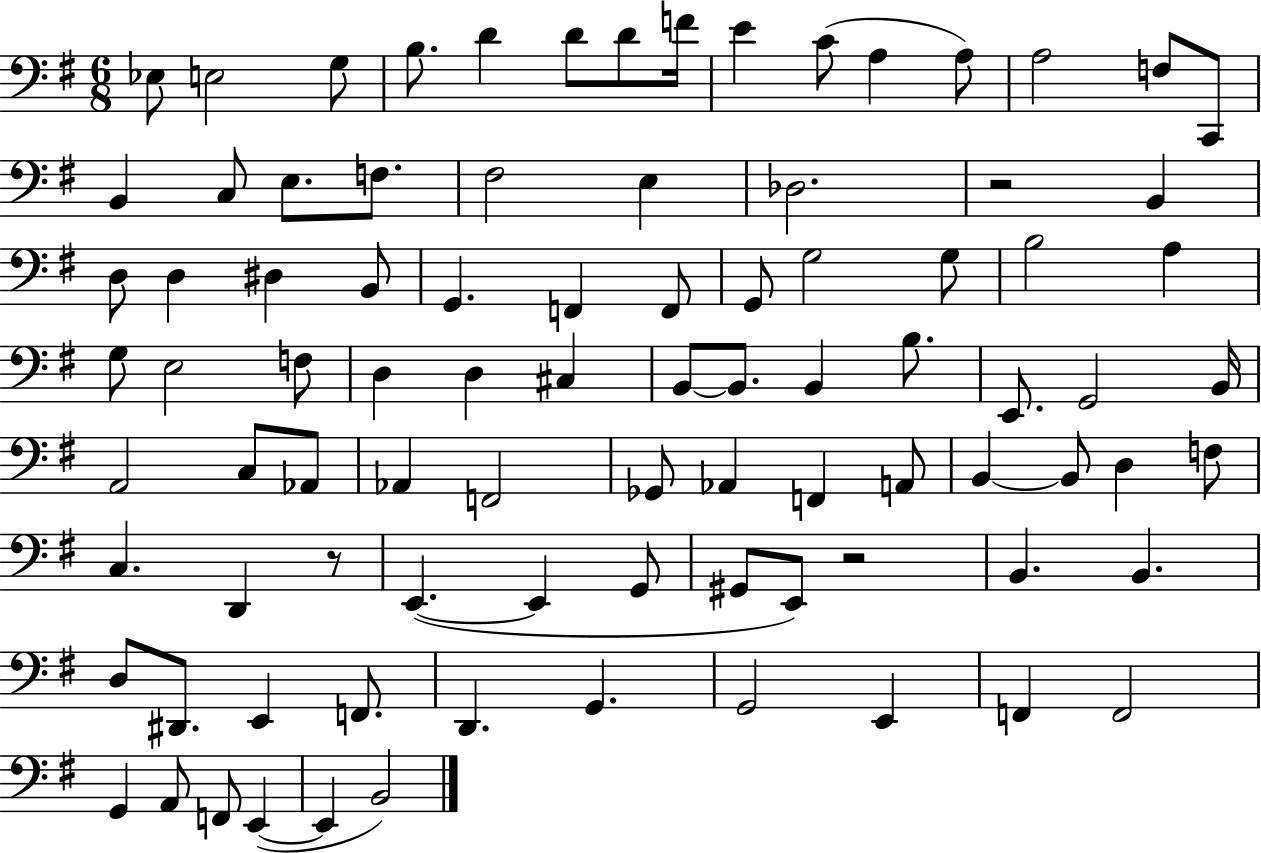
{
  \clef bass
  \numericTimeSignature
  \time 6/8
  \key g \major
  ees8 e2 g8 | b8. d'4 d'8 d'8 f'16 | e'4 c'8( a4 a8) | a2 f8 c,8 | \break b,4 c8 e8. f8. | fis2 e4 | des2. | r2 b,4 | \break d8 d4 dis4 b,8 | g,4. f,4 f,8 | g,8 g2 g8 | b2 a4 | \break g8 e2 f8 | d4 d4 cis4 | b,8~ b,8. b,4 b8. | e,8. g,2 b,16 | \break a,2 c8 aes,8 | aes,4 f,2 | ges,8 aes,4 f,4 a,8 | b,4~ b,8 d4 f8 | \break c4. d,4 r8 | e,4.~( e,4 g,8 | gis,8 e,8) r2 | b,4. b,4. | \break d8 dis,8. e,4 f,8. | d,4. g,4. | g,2 e,4 | f,4 f,2 | \break g,4 a,8 f,8 e,4~( | e,4 b,2) | \bar "|."
}